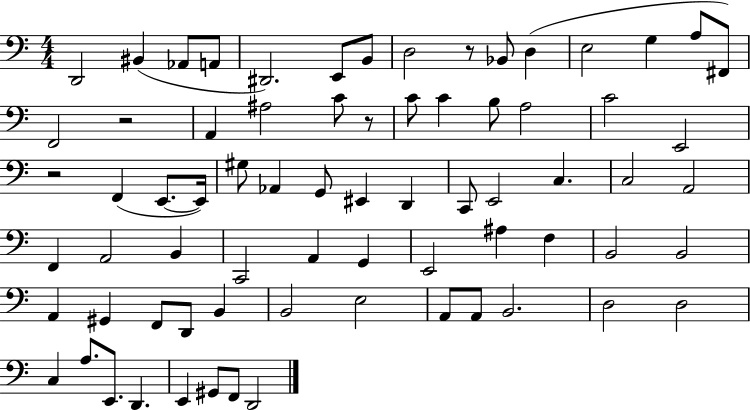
{
  \clef bass
  \numericTimeSignature
  \time 4/4
  \key c \major
  d,2 bis,4( aes,8 a,8 | dis,2.) e,8 b,8 | d2 r8 bes,8 d4( | e2 g4 a8 fis,8) | \break f,2 r2 | a,4 ais2 c'8 r8 | c'8 c'4 b8 a2 | c'2 e,2 | \break r2 f,4( e,8.~ e,16) | gis8 aes,4 g,8 eis,4 d,4 | c,8 e,2 c4. | c2 a,2 | \break f,4 a,2 b,4 | c,2 a,4 g,4 | e,2 ais4 f4 | b,2 b,2 | \break a,4 gis,4 f,8 d,8 b,4 | b,2 e2 | a,8 a,8 b,2. | d2 d2 | \break c4 a8. e,8. d,4. | e,4 gis,8 f,8 d,2 | \bar "|."
}